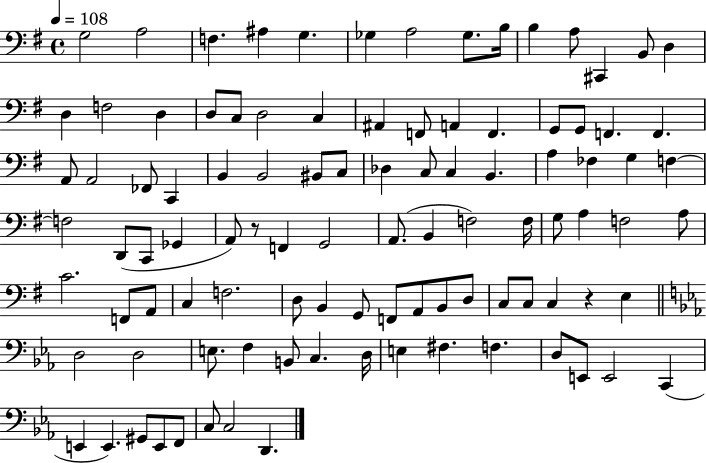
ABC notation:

X:1
T:
M:C
L:1/8
Q:1/4=108
K:G clef=bass
G,4 A,4 | =F,3 ^A,2 G,3 | _G,2 A,4 _G,3/2 B,/2 | B,2 A, ^C,,2 B,, D,2 |
D,2 =F,4 D,2 | D, C, D,4 C,2 | ^A,,2 =F,, =A,,2 =F,,3 | G,, G,, =F,,3 =F,,3 |
A,, A,,4 _F,, C,,2 | B,,2 B,,4 ^B,, C, | _D,2 C, C,2 B,,3 | A,2 _F,2 G,2 =F,2- |
=F,4 (D,, C,, _G,,2 | A,,) z =F,,2 G,,4 | (A,,3/2 B,,2 =F,4) =F,/2 | G, A,2 =F,4 A, |
C6 =F,, A,, | C,2 =F,6 | D, B,,2 G,, =F,, A,, B,, D, | C, C, C,2 z2 E,2 ||
K:Eb clef=bass
D,4 D,4 | =E,3/2 F,2 =B,, C,3 D,/2 | =E,2 ^F,3 =F,3 | D, =E,, =E,,4 (C,,2 |
=E,,2 =E,,3) ^G,, =E,, F,, | C, C,4 D,,3 |]